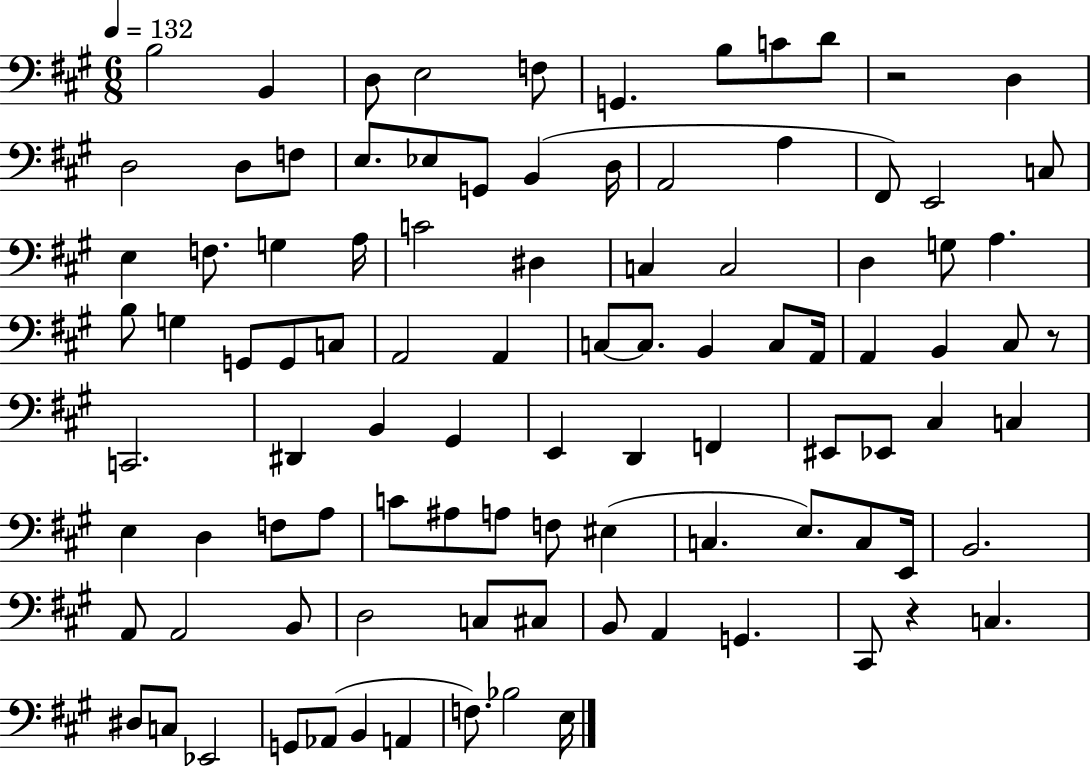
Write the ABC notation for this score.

X:1
T:
M:6/8
L:1/8
Q:1/4=132
K:A clef=bass
B,4 B,,2 | D, E,4 =F, | =G,,3 B, =C D | z4 D,2 |
D,4 D, =F, | E,3/2 _E, =G,, (B,,2 D,/2 | A,,4 A,2 | F,,) E,,4 =C, |
E,2 =F,3/2 =G,2 A,/2 | =C4 ^D,2 | =C,2 =C,4 | D,2 =G, A,3 |
B, =G,2 =G,, =G,, =C, | A,,4 A,,2 | =C,- =C,3/2 B,,2 =C, A,,/2 | A,,2 B,,2 C, z |
=C,,6 | ^D,,2 B,,2 G,,2 | E,,2 D,,2 =F,,2 | ^E,, _E,, C,2 =C,2 |
E,2 D,2 =F, A, | =C ^A, =A, =F, (^E,2 | =C,3 E,3/2) =C, E,,/2 | B,,6 |
A,, A,,4 B,, | D,4 =C, ^C, | B,, A,,2 =G,,3 | C,, z2 =C,3 |
^D, =C, _E,,4 | =G,, (_A,, B,,2 =A,,2 | =F,3/2) _B,4 E,/2 |]